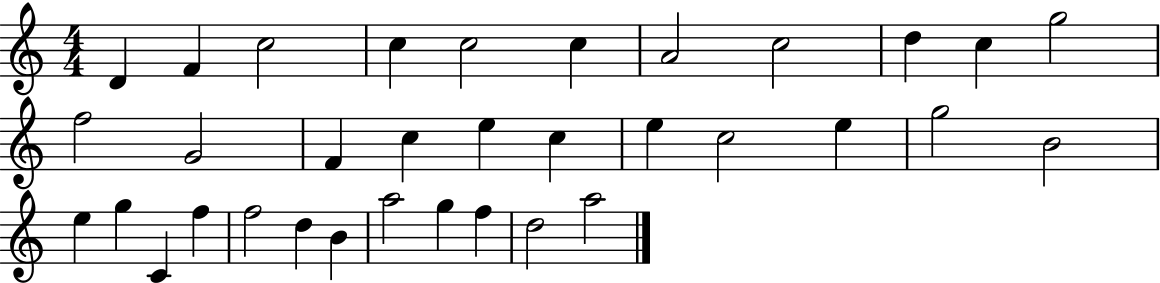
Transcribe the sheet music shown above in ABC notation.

X:1
T:
M:4/4
L:1/8
K:C
D2 F2 c4 | c2 c4 c2 | A4 c4 | d2 c2 g4 |
f4 G4 | F2 c2 e2 c2 | e2 c4 e2 | g4 B4 |
e2 g2 C2 f2 | f4 d2 B2 | a4 g2 f2 | d4 a4 |]